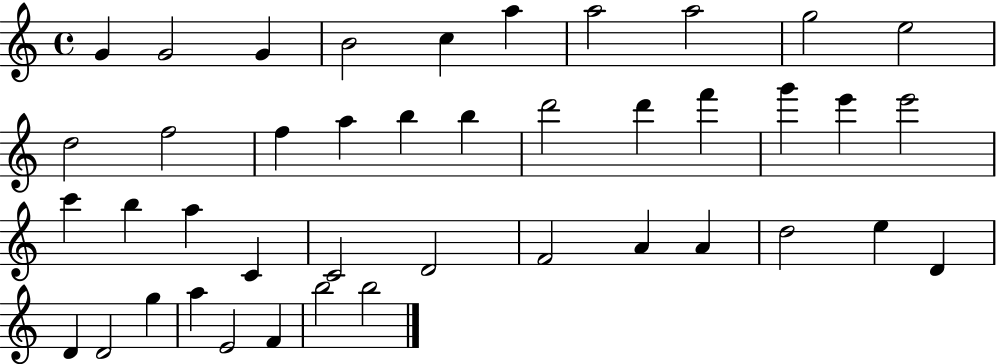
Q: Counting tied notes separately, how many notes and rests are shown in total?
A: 42